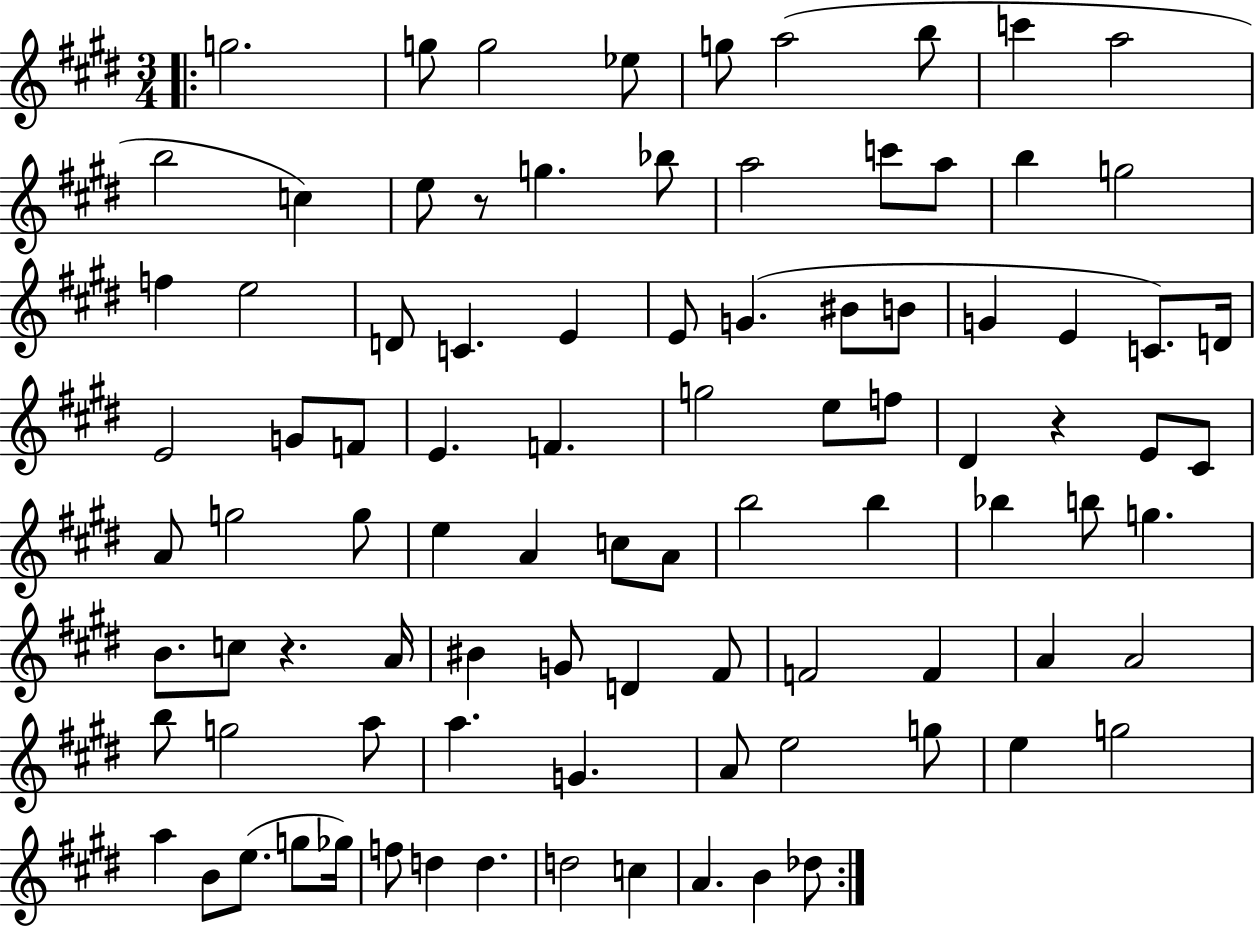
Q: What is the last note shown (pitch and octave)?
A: Db5